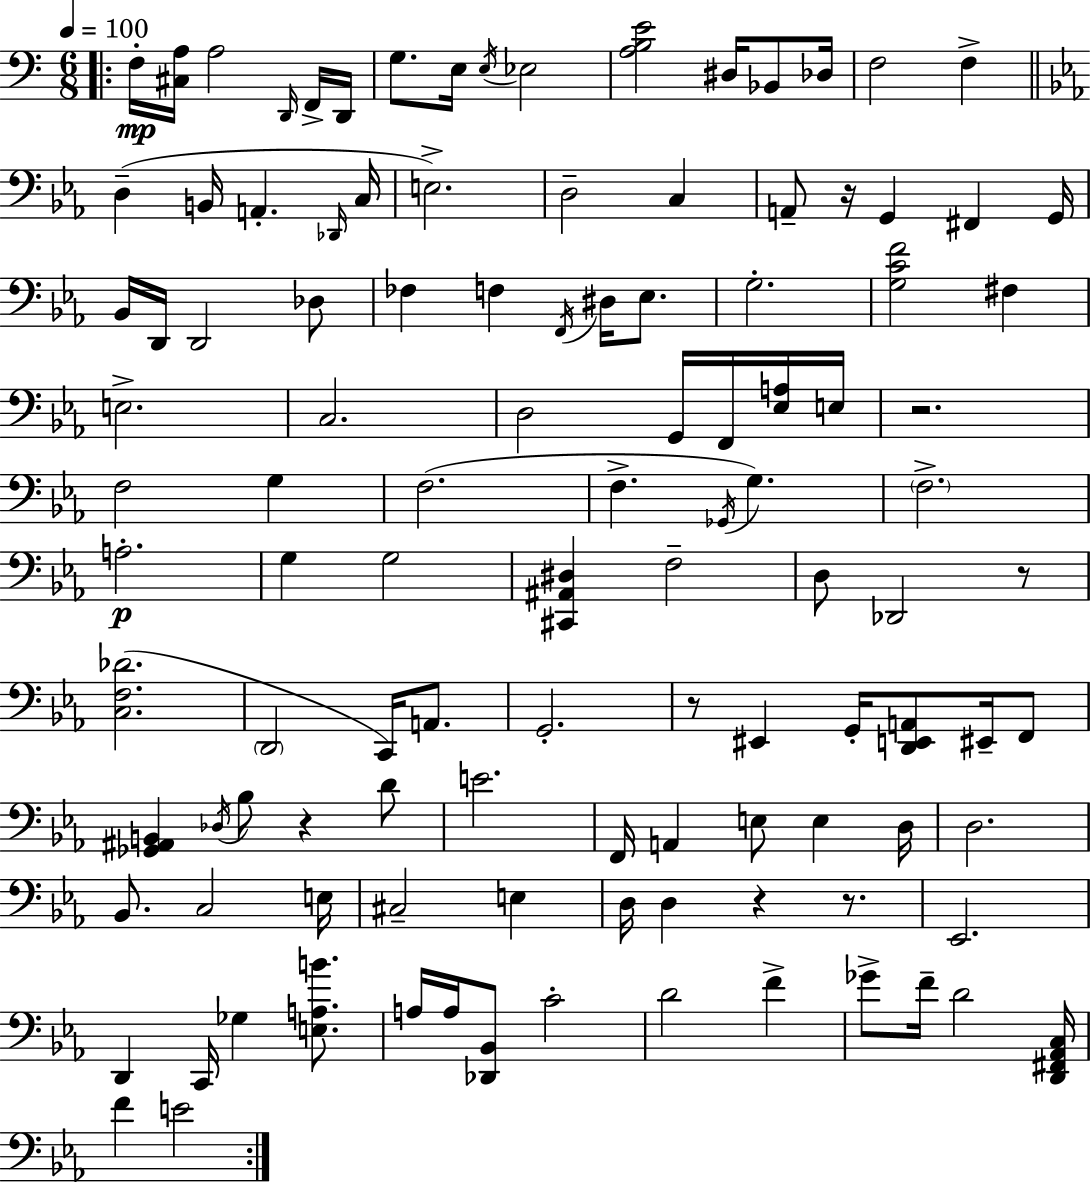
{
  \clef bass
  \numericTimeSignature
  \time 6/8
  \key c \major
  \tempo 4 = 100
  \repeat volta 2 { \bar ".|:" f16-.\mp <cis a>16 a2 \grace { d,16 } f,16-> d,16 | g8. e16 \acciaccatura { e16 } ees2 | <a b e'>2 dis16 bes,8 des16 | f2 f4-> | \break \bar "||" \break \key ees \major d4--( b,16 a,4.-. \grace { des,16 } c16 | e2.->) | d2-- c4 | a,8-- r16 g,4 fis,4 g,16 | \break bes,16 d,16 d,2 des8 | fes4 f4 \acciaccatura { f,16 } dis16 ees8. | g2.-. | <g c' f'>2 fis4 | \break e2.-> | c2. | d2 g,16 f,16 <ees a>16 e16 | r2. | \break f2 g4 | f2.( | f4.-> \acciaccatura { ges,16 } g4.) | \parenthesize f2.-> | \break a2.-.\p | g4 g2 | <cis, ais, dis>4 f2-- | d8 des,2 r8 | \break <c f des'>2.( | \parenthesize d,2 c,16) a,8. | g,2.-. | r8 eis,4 g,16-. <d, e, a,>8 eis,16-- f,8 | \break <ges, ais, b,>4 \acciaccatura { des16 } bes8 r4 d'8 | e'2. | f,16 a,4 e8 e4 d16 | d2. | \break bes,8. c2 e16 | cis2-- e4 | d16 d4 r4 r8. | ees,2. | \break d,4 c,16 ges4 <e a b'>8. | a16 a16 <des, bes,>8 c'2-. | d'2 f'4-> | ges'8-> f'16-- d'2 <d, fis, aes, c>16 | \break f'4 e'2 | }
}